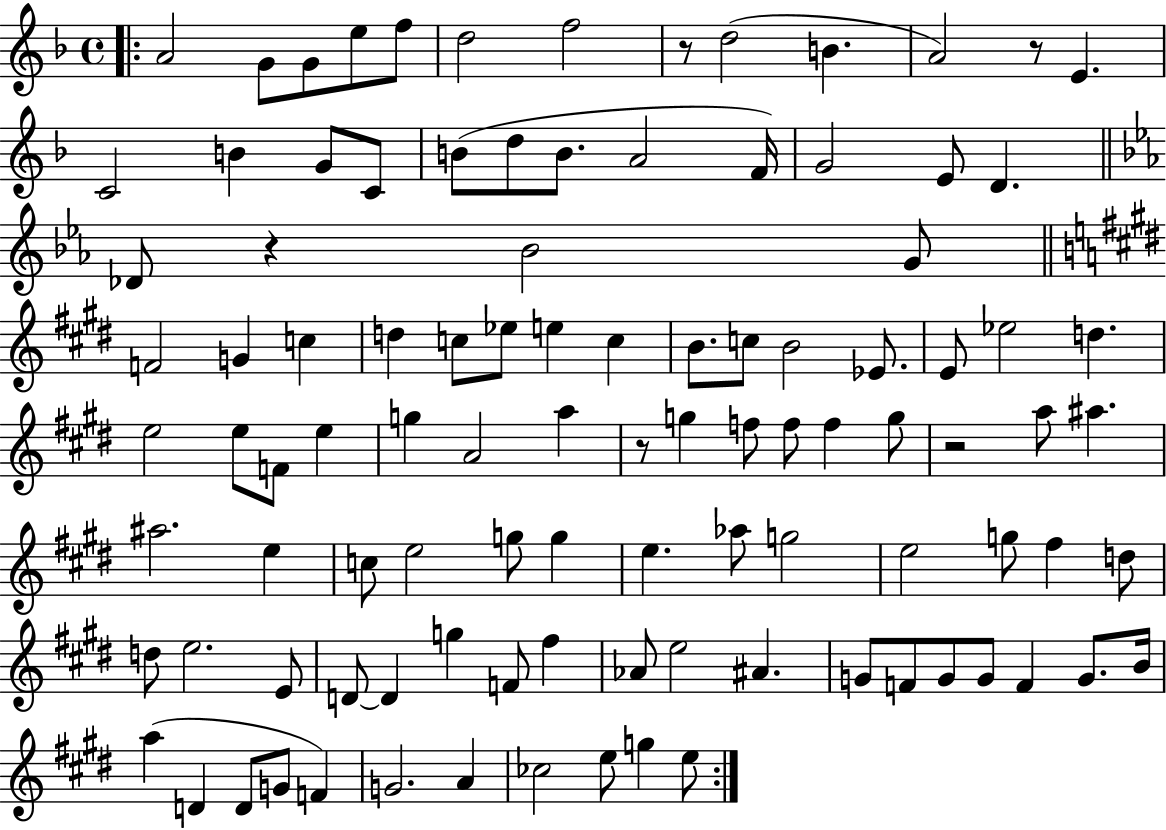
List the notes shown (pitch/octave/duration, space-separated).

A4/h G4/e G4/e E5/e F5/e D5/h F5/h R/e D5/h B4/q. A4/h R/e E4/q. C4/h B4/q G4/e C4/e B4/e D5/e B4/e. A4/h F4/s G4/h E4/e D4/q. Db4/e R/q Bb4/h G4/e F4/h G4/q C5/q D5/q C5/e Eb5/e E5/q C5/q B4/e. C5/e B4/h Eb4/e. E4/e Eb5/h D5/q. E5/h E5/e F4/e E5/q G5/q A4/h A5/q R/e G5/q F5/e F5/e F5/q G5/e R/h A5/e A#5/q. A#5/h. E5/q C5/e E5/h G5/e G5/q E5/q. Ab5/e G5/h E5/h G5/e F#5/q D5/e D5/e E5/h. E4/e D4/e D4/q G5/q F4/e F#5/q Ab4/e E5/h A#4/q. G4/e F4/e G4/e G4/e F4/q G4/e. B4/s A5/q D4/q D4/e G4/e F4/q G4/h. A4/q Cb5/h E5/e G5/q E5/e